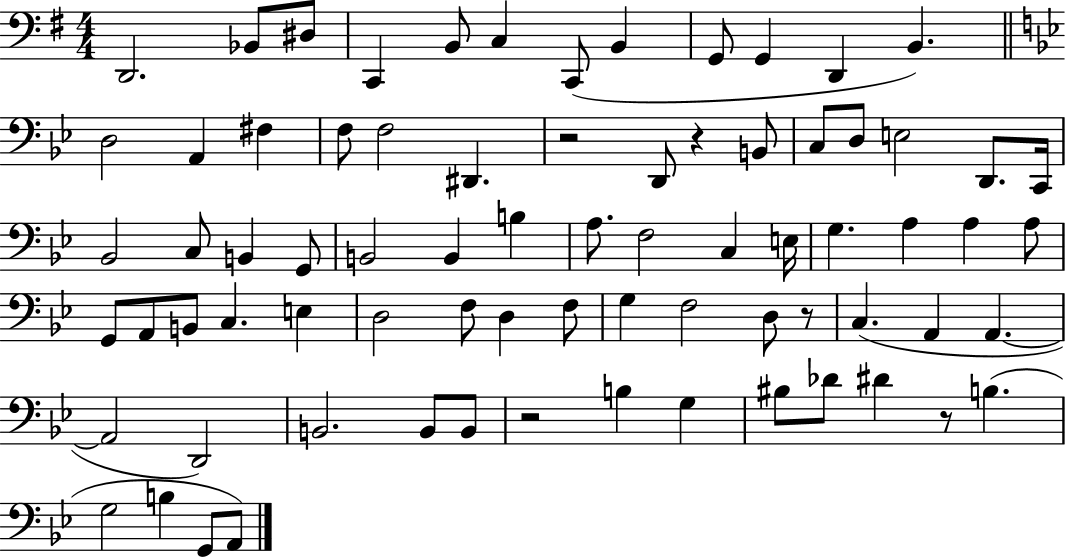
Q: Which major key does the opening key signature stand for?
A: G major